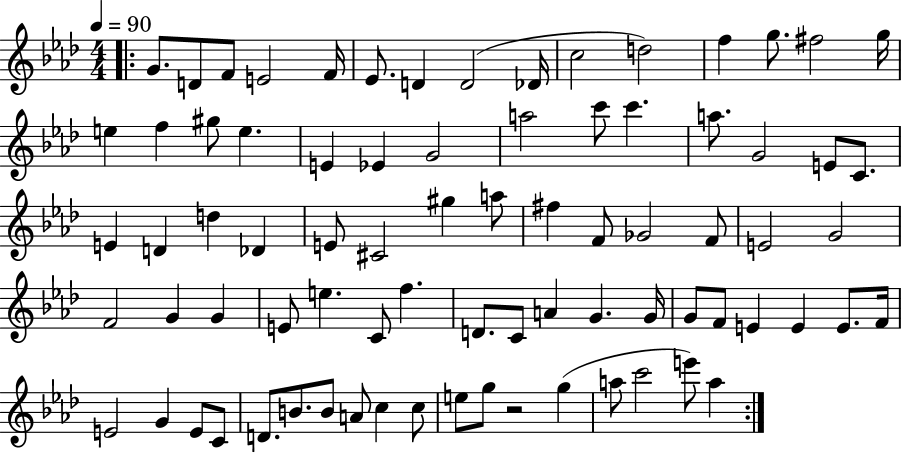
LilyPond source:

{
  \clef treble
  \numericTimeSignature
  \time 4/4
  \key aes \major
  \tempo 4 = 90
  \repeat volta 2 { \bar ".|:" g'8. d'8 f'8 e'2 f'16 | ees'8. d'4 d'2( des'16 | c''2 d''2) | f''4 g''8. fis''2 g''16 | \break e''4 f''4 gis''8 e''4. | e'4 ees'4 g'2 | a''2 c'''8 c'''4. | a''8. g'2 e'8 c'8. | \break e'4 d'4 d''4 des'4 | e'8 cis'2 gis''4 a''8 | fis''4 f'8 ges'2 f'8 | e'2 g'2 | \break f'2 g'4 g'4 | e'8 e''4. c'8 f''4. | d'8. c'8 a'4 g'4. g'16 | g'8 f'8 e'4 e'4 e'8. f'16 | \break e'2 g'4 e'8 c'8 | d'8. b'8. b'8 a'8 c''4 c''8 | e''8 g''8 r2 g''4( | a''8 c'''2 e'''8) a''4 | \break }
}